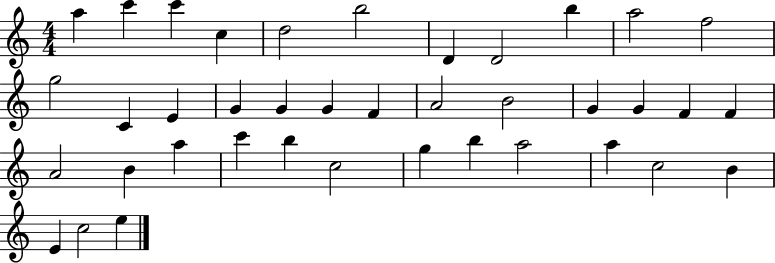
A5/q C6/q C6/q C5/q D5/h B5/h D4/q D4/h B5/q A5/h F5/h G5/h C4/q E4/q G4/q G4/q G4/q F4/q A4/h B4/h G4/q G4/q F4/q F4/q A4/h B4/q A5/q C6/q B5/q C5/h G5/q B5/q A5/h A5/q C5/h B4/q E4/q C5/h E5/q